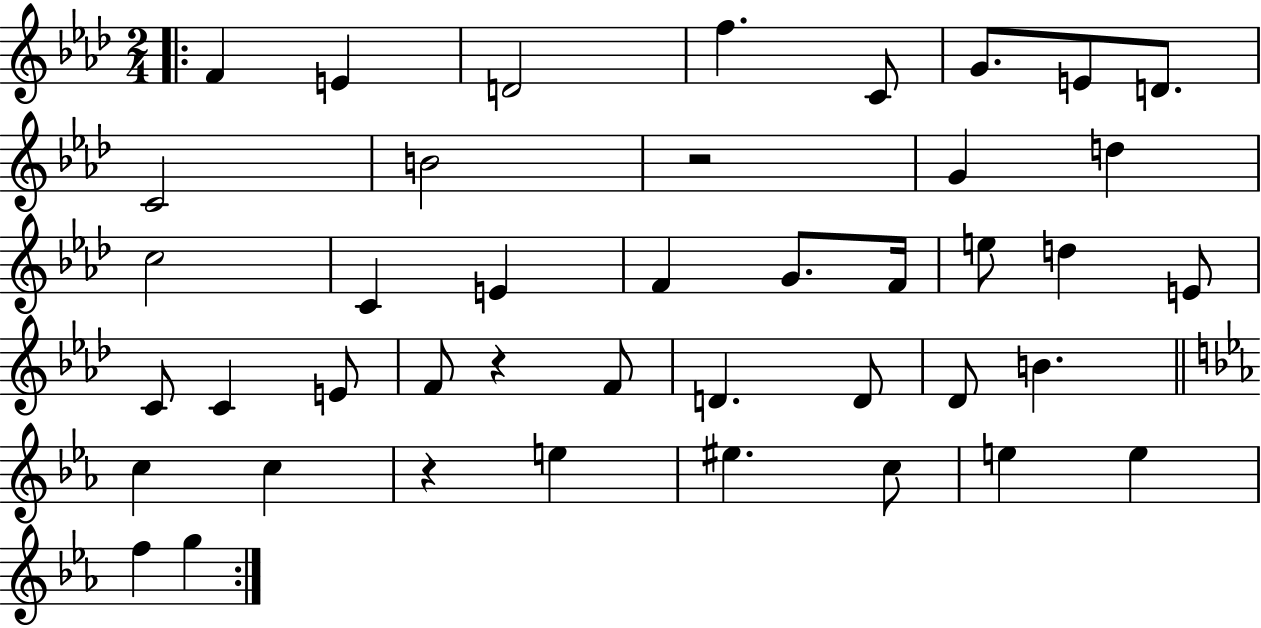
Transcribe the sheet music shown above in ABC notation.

X:1
T:
M:2/4
L:1/8
K:Ab
|: F2 =E2 | =D4 | f3 C | G3/2 =E =D3/2 |
C4 | =B4 | z4 | G2 =d2 |
c4 | C2 =E2 | F2 G3/2 F/2 | =e =d2 =E |
C C2 =E | F z2 F | =D3 =D | D =B3 ||
K:Cm
c2 c2 | z2 =e2 | ^e3 c | =e2 =e2 |
f2 g2 :|